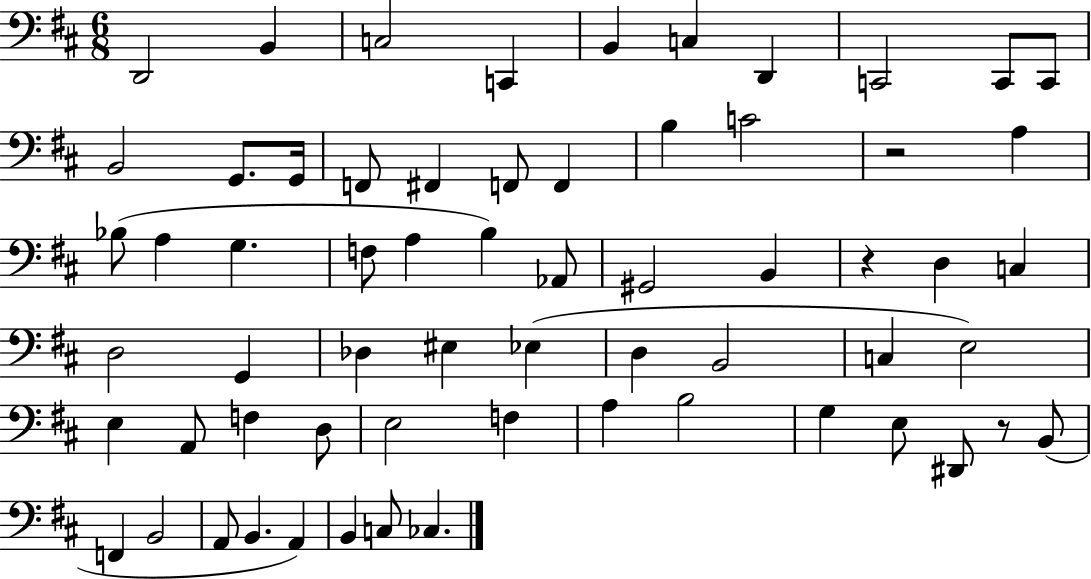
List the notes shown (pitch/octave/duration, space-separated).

D2/h B2/q C3/h C2/q B2/q C3/q D2/q C2/h C2/e C2/e B2/h G2/e. G2/s F2/e F#2/q F2/e F2/q B3/q C4/h R/h A3/q Bb3/e A3/q G3/q. F3/e A3/q B3/q Ab2/e G#2/h B2/q R/q D3/q C3/q D3/h G2/q Db3/q E#3/q Eb3/q D3/q B2/h C3/q E3/h E3/q A2/e F3/q D3/e E3/h F3/q A3/q B3/h G3/q E3/e D#2/e R/e B2/e F2/q B2/h A2/e B2/q. A2/q B2/q C3/e Cb3/q.